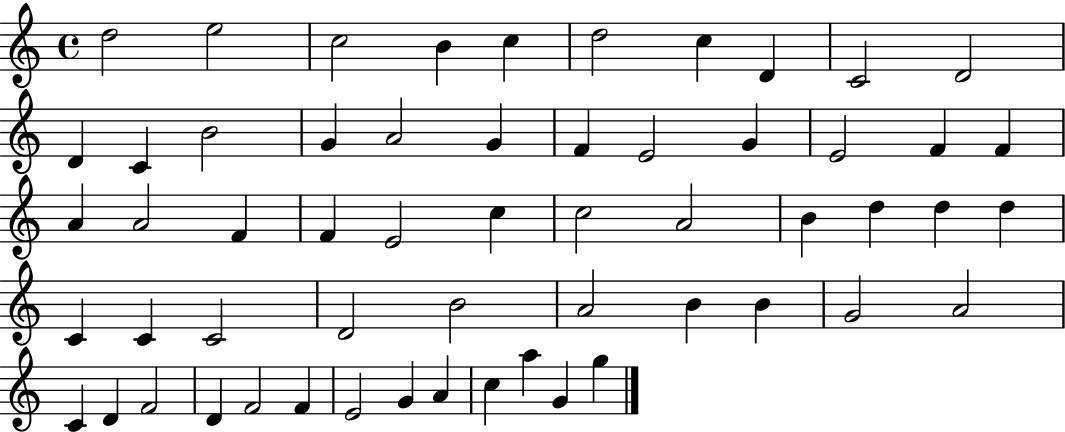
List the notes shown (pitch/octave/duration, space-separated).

D5/h E5/h C5/h B4/q C5/q D5/h C5/q D4/q C4/h D4/h D4/q C4/q B4/h G4/q A4/h G4/q F4/q E4/h G4/q E4/h F4/q F4/q A4/q A4/h F4/q F4/q E4/h C5/q C5/h A4/h B4/q D5/q D5/q D5/q C4/q C4/q C4/h D4/h B4/h A4/h B4/q B4/q G4/h A4/h C4/q D4/q F4/h D4/q F4/h F4/q E4/h G4/q A4/q C5/q A5/q G4/q G5/q